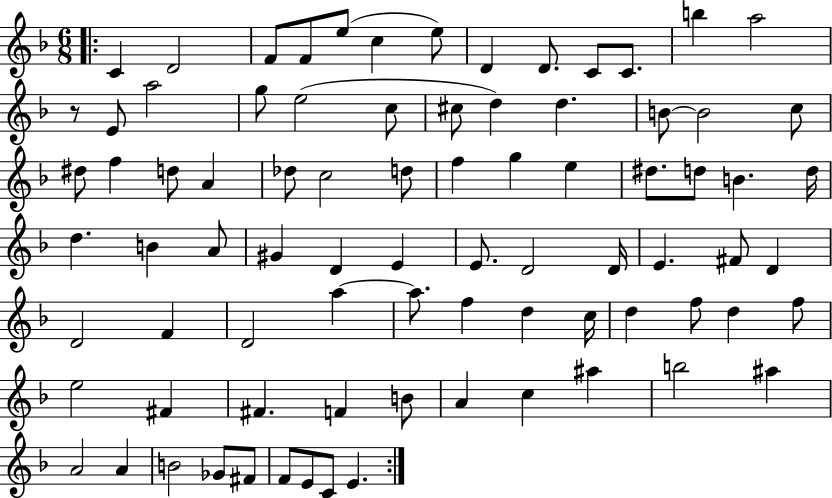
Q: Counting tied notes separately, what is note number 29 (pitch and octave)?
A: Db5